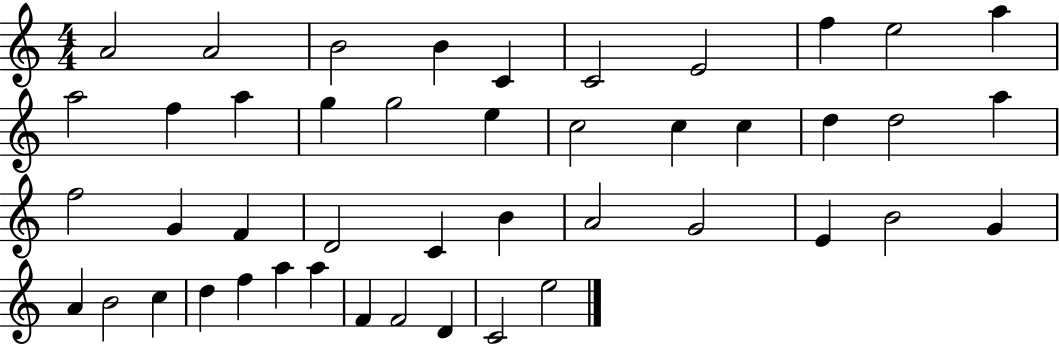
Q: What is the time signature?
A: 4/4